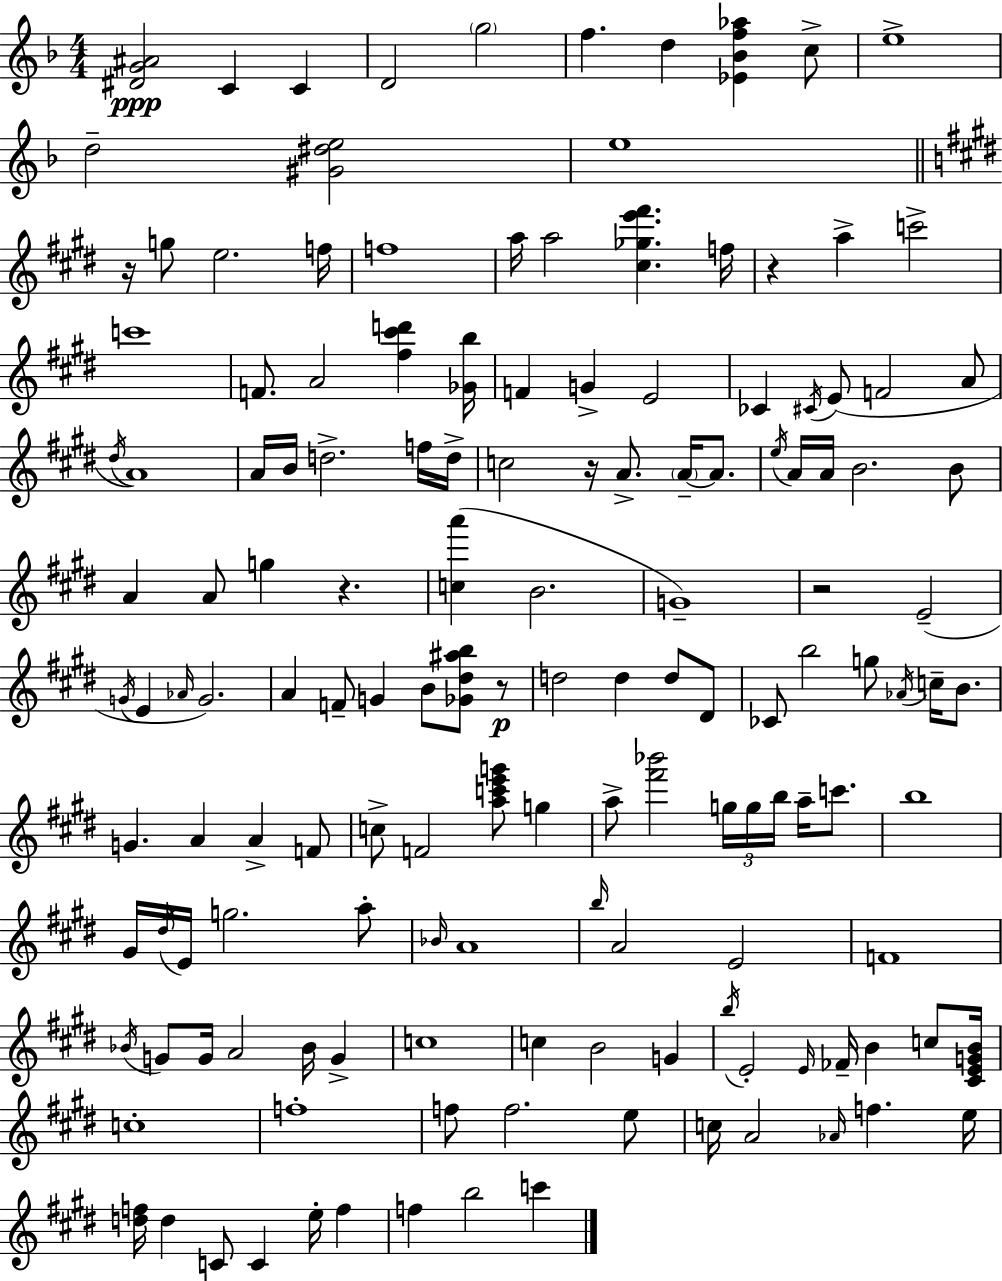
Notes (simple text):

[D#4,G4,A#4]/h C4/q C4/q D4/h G5/h F5/q. D5/q [Eb4,Bb4,F5,Ab5]/q C5/e E5/w D5/h [G#4,D#5,E5]/h E5/w R/s G5/e E5/h. F5/s F5/w A5/s A5/h [C#5,Gb5,E6,F#6]/q. F5/s R/q A5/q C6/h C6/w F4/e. A4/h [F#5,C#6,D6]/q [Gb4,B5]/s F4/q G4/q E4/h Cb4/q {C#4/s} E4/e F4/h A4/e {D#5/s} A4/w A4/s B4/s D5/h. F5/s D5/s C5/h R/s A4/e. A4/s A4/e. {E5/s} A4/s A4/s B4/h. B4/e A4/q A4/e G5/q R/q. [C5,A6]/q B4/h. G4/w R/h E4/h {G4/s} E4/q {Ab4/s} G4/h. A4/q F4/e G4/q B4/e [Gb4,D#5,A#5,B5]/e R/e D5/h D5/q D5/e D#4/e Cb4/e B5/h G5/e {Ab4/s} C5/s B4/e. G4/q. A4/q A4/q F4/e C5/e F4/h [A5,C6,E6,G6]/e G5/q A5/e [F#6,Bb6]/h 3(G5/s G5/s B5/s) A5/s C6/e. B5/w G#4/s {D#5/s} E4/s G5/h. A5/e {Bb4/s} A4/w {B5/s} A4/h E4/h F4/w {Bb4/s} G4/e G4/s A4/h Bb4/s G4/q C5/w C5/q B4/h G4/q {B5/s} E4/h {E4/s} Fb4/s B4/q C5/e [C#4,E4,G4,B4]/s C5/w F5/w F5/e F5/h. E5/e C5/s A4/h {Ab4/s} F5/q. E5/s [D5,F5]/s D5/q C4/e C4/q E5/s F5/q F5/q B5/h C6/q